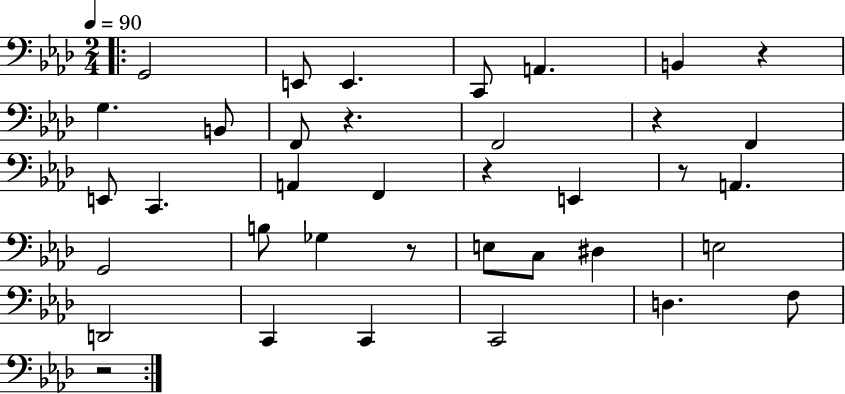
X:1
T:
M:2/4
L:1/8
Q:1/4=90
K:Ab clef=bass
|: G,,4 | =E,, =E,,3 | C,, =A,,3 | =B,,2 z2 |
G,3 =B,, | F,, z3 | F,,4 | z2 F,,2 |
=E,, C,,3 | =A,,2 F,,2 | z2 =E,,2 | z =A,,3 |
G,,4 | =B, _G,2 z | =E, C, ^D,2 | =E,4 |
=D,,4 | C,,2 C,,2 | C,,4 | =D,3 F, |
z4 :|